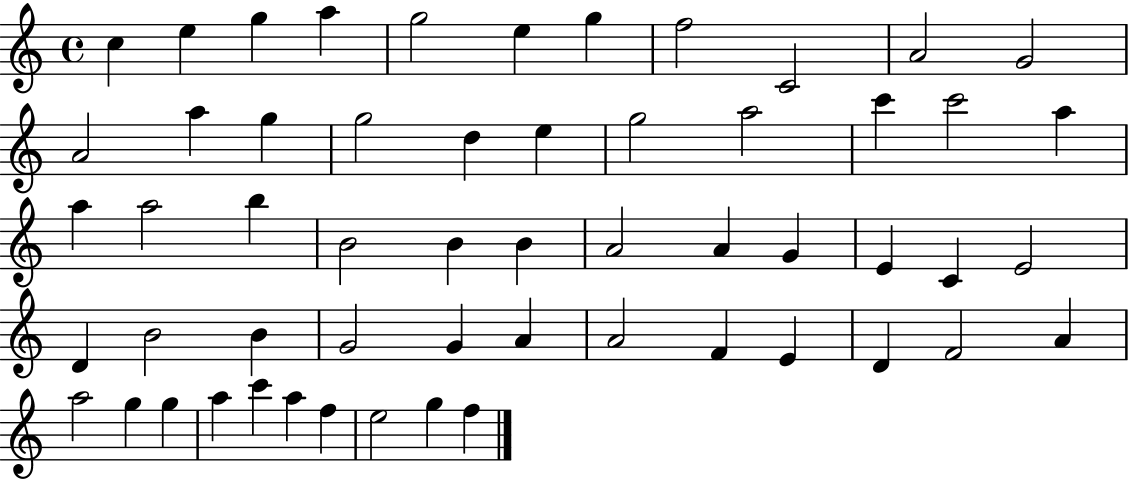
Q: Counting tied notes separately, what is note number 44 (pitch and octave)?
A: D4